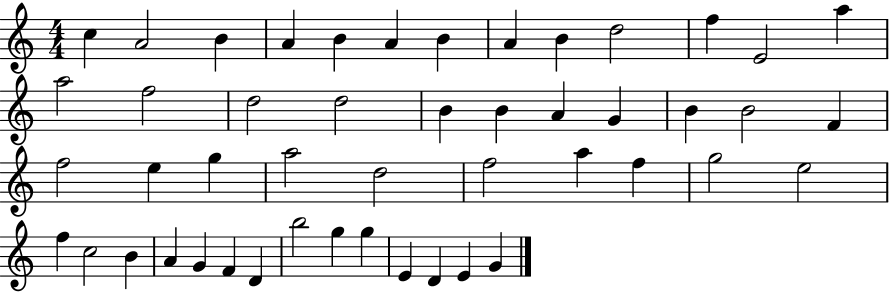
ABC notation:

X:1
T:
M:4/4
L:1/8
K:C
c2 A4 B2 | A2 B2 A2 B2 | A2 B2 d4 | f2 E4 a2 |
a4 f4 | d4 d4 | B2 B2 A2 G2 | B2 B4 F2 |
f4 e2 g2 | a4 d4 | f4 a2 f2 | g4 e4 |
f2 c4 B2 | A2 G2 F2 D2 | b4 g2 g2 | E2 D2 E2 G2 |]